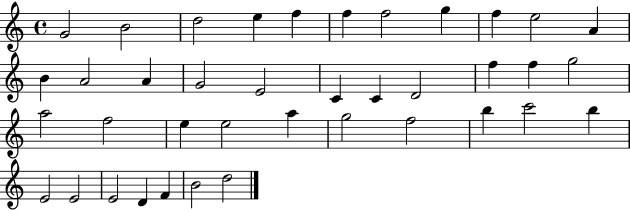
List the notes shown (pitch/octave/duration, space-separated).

G4/h B4/h D5/h E5/q F5/q F5/q F5/h G5/q F5/q E5/h A4/q B4/q A4/h A4/q G4/h E4/h C4/q C4/q D4/h F5/q F5/q G5/h A5/h F5/h E5/q E5/h A5/q G5/h F5/h B5/q C6/h B5/q E4/h E4/h E4/h D4/q F4/q B4/h D5/h